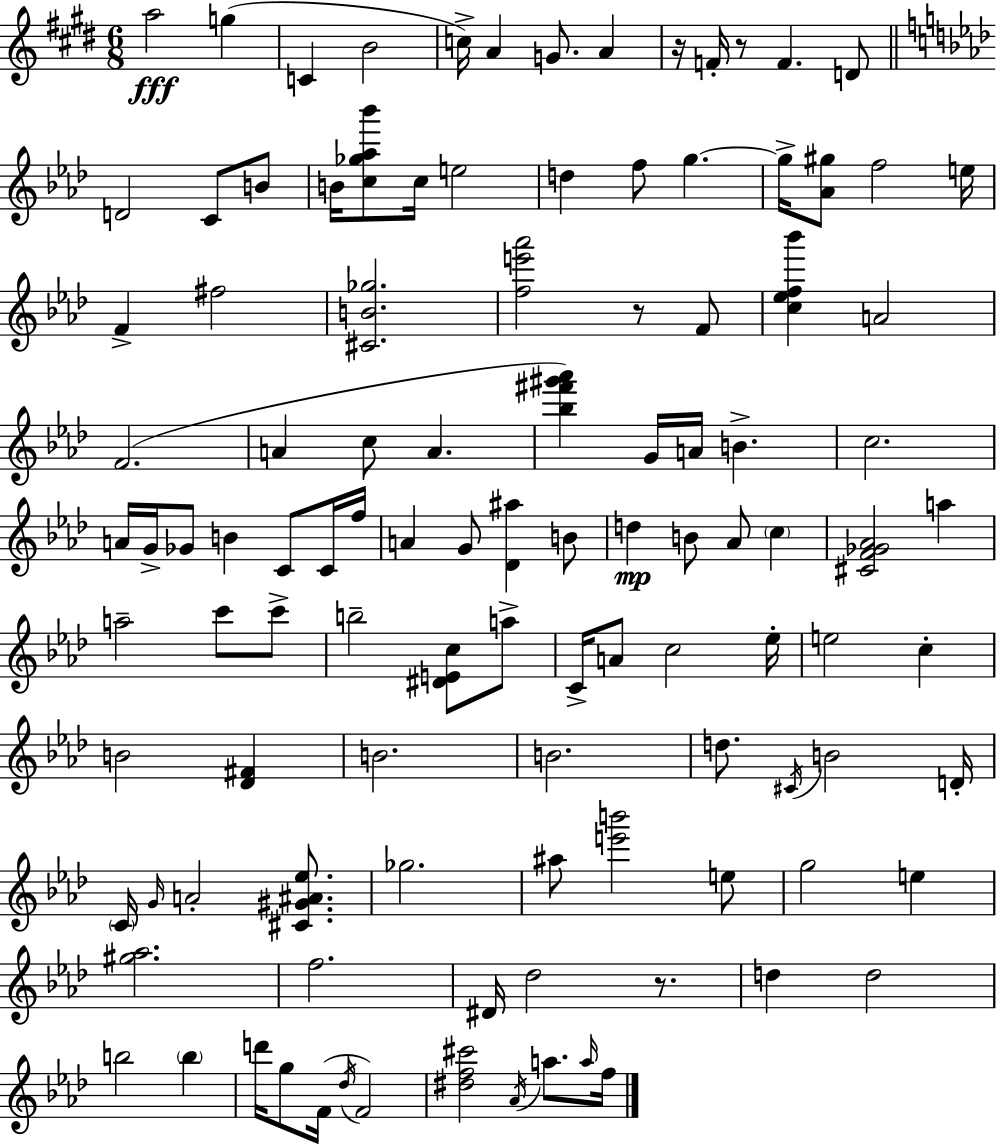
A5/h G5/q C4/q B4/h C5/s A4/q G4/e. A4/q R/s F4/s R/e F4/q. D4/e D4/h C4/e B4/e B4/s [C5,Gb5,Ab5,Bb6]/e C5/s E5/h D5/q F5/e G5/q. G5/s [Ab4,G#5]/e F5/h E5/s F4/q F#5/h [C#4,B4,Gb5]/h. [F5,E6,Ab6]/h R/e F4/e [C5,Eb5,F5,Bb6]/q A4/h F4/h. A4/q C5/e A4/q. [Bb5,F#6,G#6,Ab6]/q G4/s A4/s B4/q. C5/h. A4/s G4/s Gb4/e B4/q C4/e C4/s F5/s A4/q G4/e [Db4,A#5]/q B4/e D5/q B4/e Ab4/e C5/q [C#4,F4,Gb4,Ab4]/h A5/q A5/h C6/e C6/e B5/h [D#4,E4,C5]/e A5/e C4/s A4/e C5/h Eb5/s E5/h C5/q B4/h [Db4,F#4]/q B4/h. B4/h. D5/e. {C#4/s} B4/h D4/s C4/s {G4/s} A4/h [C#4,G#4,A#4,Eb5]/e. Gb5/h. A#5/e [E6,B6]/h E5/e G5/h E5/q [G#5,Ab5]/h. F5/h. D#4/s Db5/h R/e. D5/q D5/h B5/h B5/q D6/s G5/e F4/s {Db5/s} F4/h [D#5,F5,C#6]/h {Ab4/s} A5/e. {A5/s} F5/s